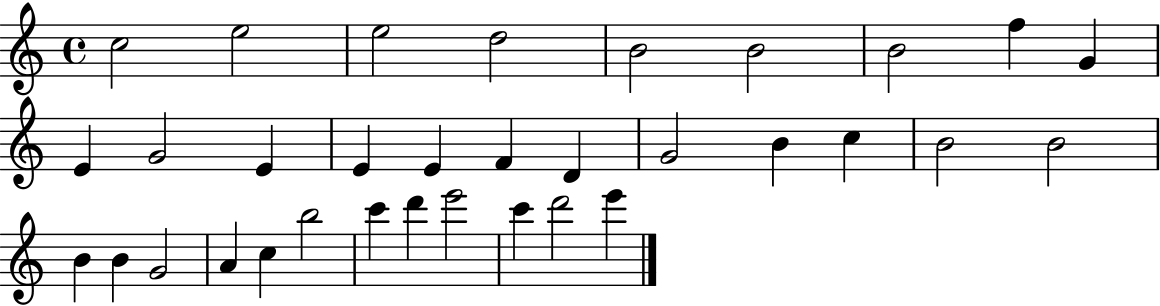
{
  \clef treble
  \time 4/4
  \defaultTimeSignature
  \key c \major
  c''2 e''2 | e''2 d''2 | b'2 b'2 | b'2 f''4 g'4 | \break e'4 g'2 e'4 | e'4 e'4 f'4 d'4 | g'2 b'4 c''4 | b'2 b'2 | \break b'4 b'4 g'2 | a'4 c''4 b''2 | c'''4 d'''4 e'''2 | c'''4 d'''2 e'''4 | \break \bar "|."
}